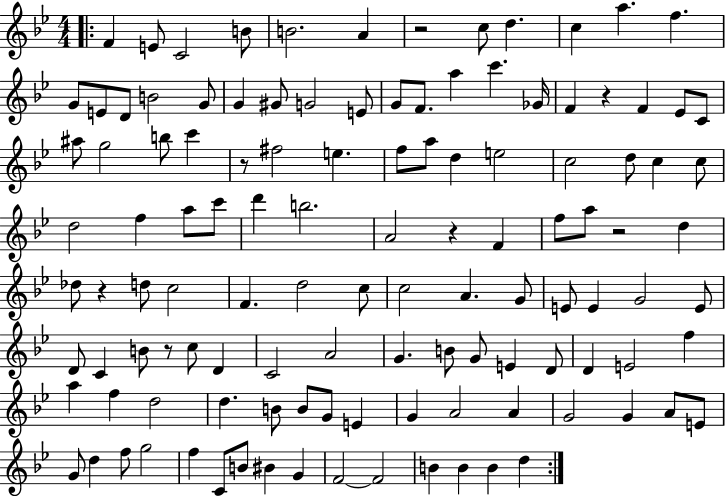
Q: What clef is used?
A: treble